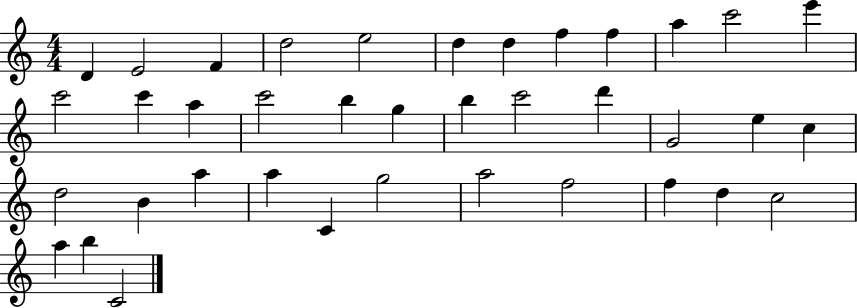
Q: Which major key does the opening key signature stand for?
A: C major